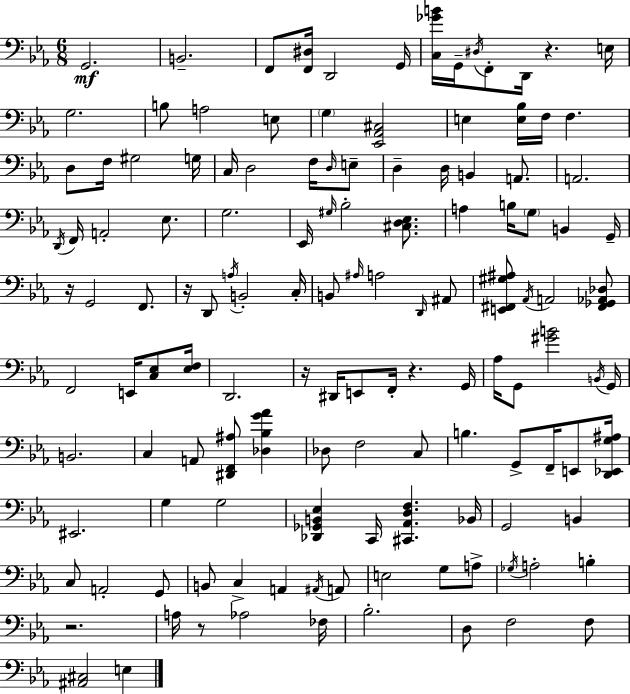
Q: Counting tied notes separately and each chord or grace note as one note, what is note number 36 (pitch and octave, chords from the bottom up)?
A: A2